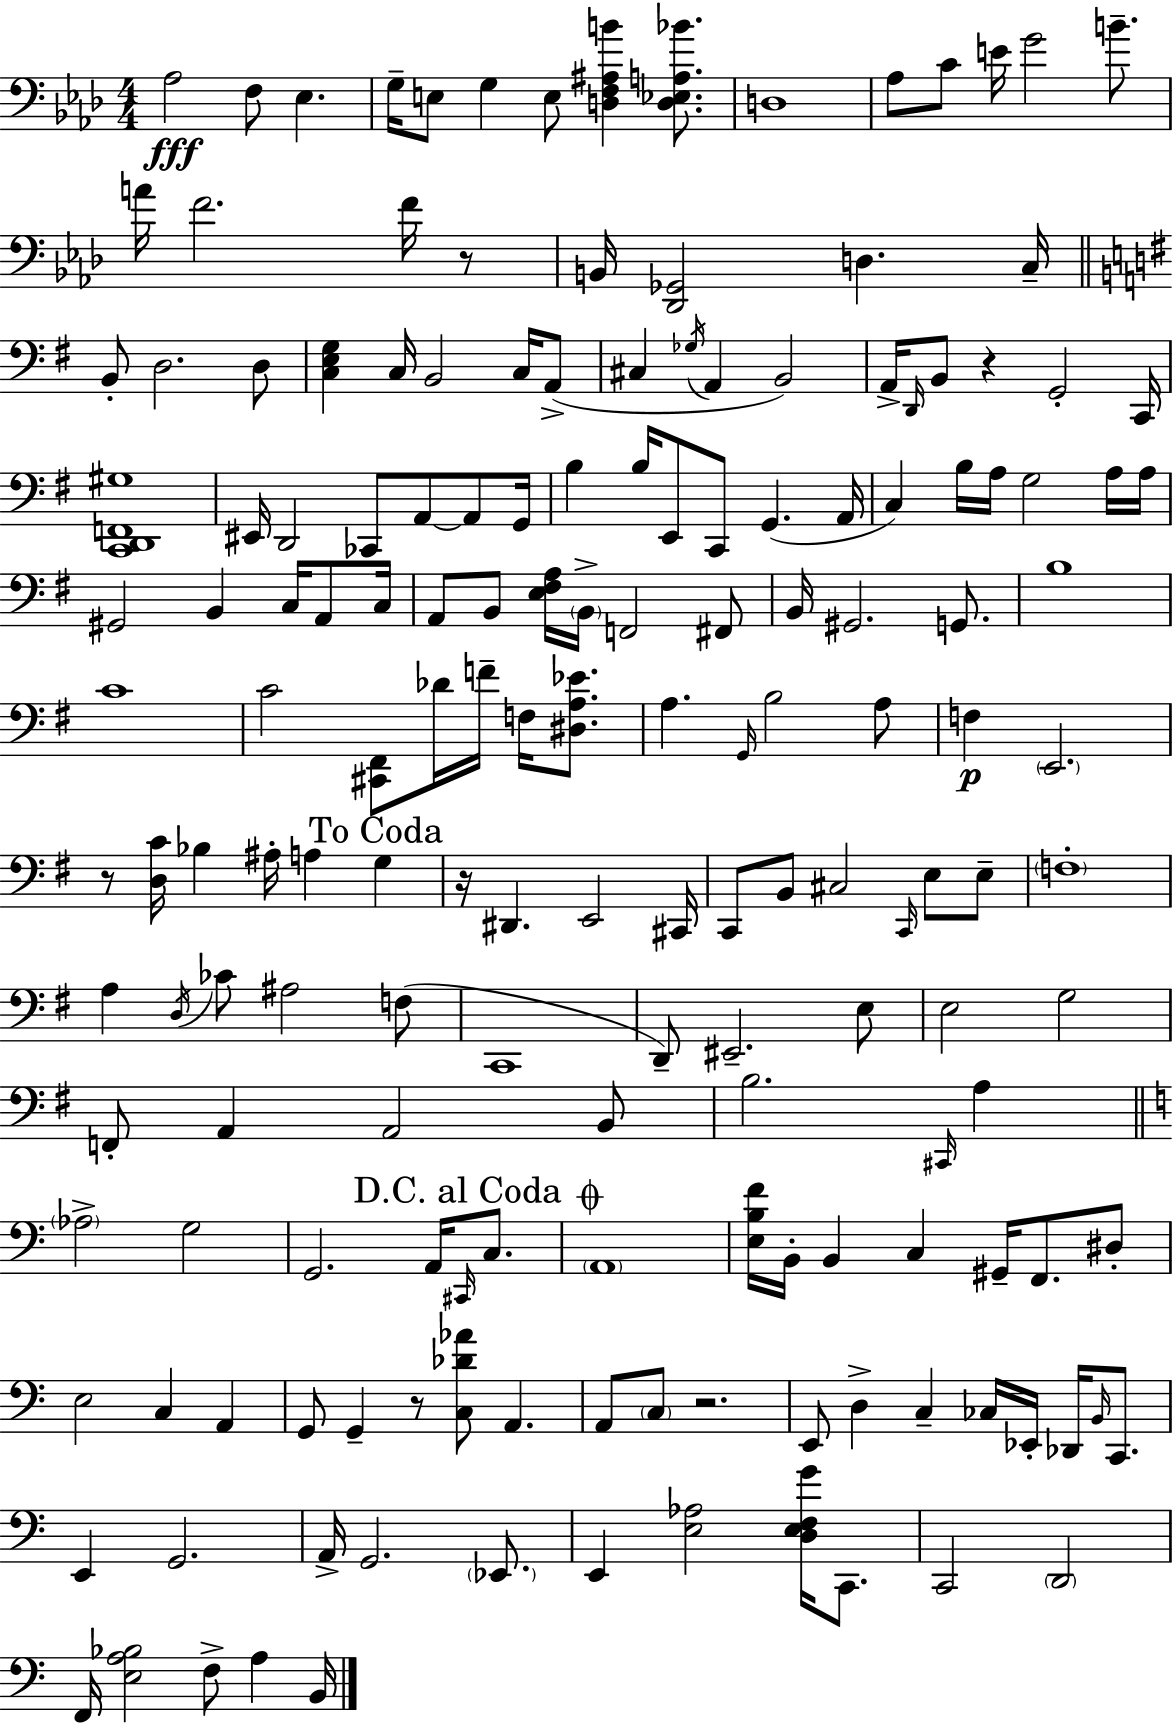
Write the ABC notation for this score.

X:1
T:
M:4/4
L:1/8
K:Ab clef=bass
!fff!A,4 F, E,3 | !tenuto!G,/2 =E, G,2 =E, [=D,F,^A,=B]2 [=D,_E,=A,_B]3/2 | =D,8 | A, C =E/2 G4 !tenuto!=B3/2 |
=A/2 F6 F/2 z | =B,,/2 [D,,_G,,]4 =D,3 !tenuto!C,/2 ||
K:Em clef=bass
.B,, D,6 D, | [C,E,G,]2 C,/2 B,,4 C,/2 (!accent!A,, | ^C,2 {/_G,/2} A,,2 B,,4) | !accent!A,,/2 {D,,/2} B,, z2 .G,,4 C,,/2 |
[C,,D,,=F,,^G,]8 | ^E,,/2 D,,4 _C,, A,,- A,, G,,/2 | B,2 B,/2 E,, C,, (G,,3 A,,/2 | C,2) B,/2 A,/2 G,4 A,/2 A,/2 |
^G,,4 B,,2 C,/2 A,, C,/2 | A,, B,, [E,F,A,]/2 !accent!B,,/2 =F,,4 ^F,, | B,,/2 ^G,,6 =G,,3/2 | B,8 |
C8 | C4 [^C,,F,,] _D/2 !tenuto!=F/2 =F,/2 [^D,A,_E]3/2 | A,3 {G,,/2} B,4 A, | !p!=F,2 E,,6 |
z [D,C]/2 _B,2 .^A,/2 =A,2 G,2 "^To Coda"| z/2 ^D,,3 E,,4 ^C,,/2 | C,, B,, ^C,4 {=C,,/2} E, !tenuto!E, | .=F,8 |
A,2 {/D,/2} _C ^A,4 (=F, | C,,8 | !tenuto!D,,) !tenuto!^E,,6 =E, | E,4 G,4 |
.=F,, A,,2 A,,4 B,, | B,6 {^C,,/2} A,2 ||
K:Am clef=bass
!accent!_A,4 G,4 | G,,6 A,,/2 {^C,,/2} =C,3/2 "^D.C. al Coda"| !coda!A,,8 | [E,B,F]/2 .B,,/2 B,,2 C,2 !tenuto!^G,,/2 F,,3/2 .^D, |
E,4 C,2 A,,2 | G,, !tenuto!G,,2 z [C,_D_A] =A,,3 | A,, C, z6 | E,, !accent!D,2 !tenuto!C,2 _C,/2 ._E,,/2 _D,,/2 {B,,/2} =C,,3/2 |
E,,2 G,,6 | !accent!A,,/2 G,,6 _E,,3/2 | E,,2 [E,_A,]4 [D,E,F,G]/2 C,,3/2 | C,,4 D,,4 |
F,,/2 [E,A,_B,]4 !accent!F, A,2 =B,,/2 |]